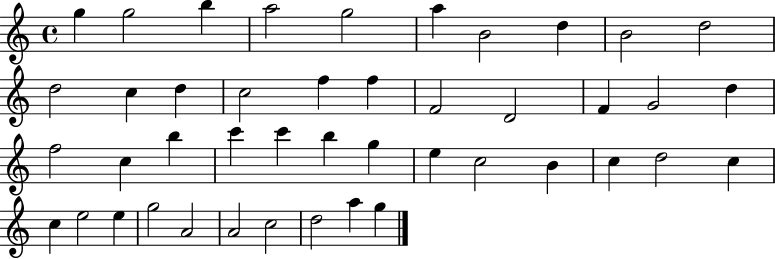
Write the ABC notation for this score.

X:1
T:
M:C
L:1/8
K:C
g2 g4 b2 | a4 g4 | a2 B4 d2 | B4 d4 |
d4 c2 d2 | c4 f2 f2 | F4 D4 | F2 G4 d2 |
f4 c2 b2 | c'2 c'2 b2 g2 | e2 c4 B2 | c2 d4 c2 |
c2 e4 e2 | g4 A4 | A4 c4 | d4 a2 g2 |]